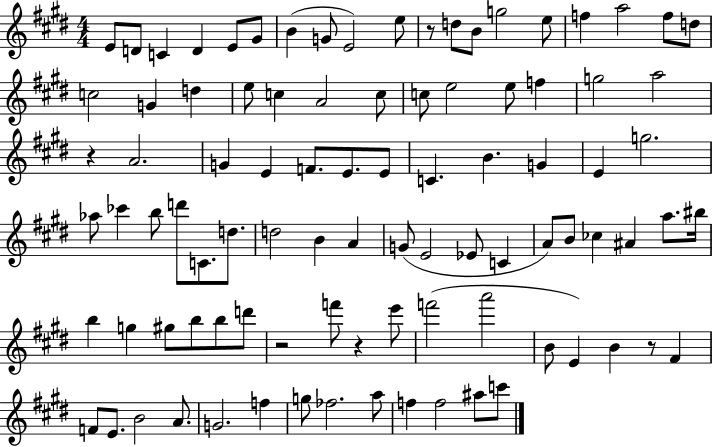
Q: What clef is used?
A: treble